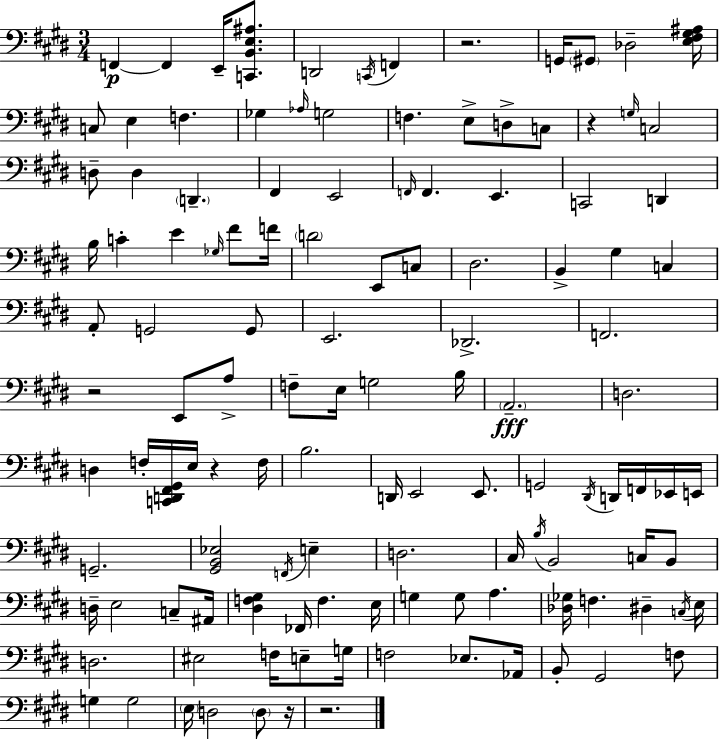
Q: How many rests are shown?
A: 6